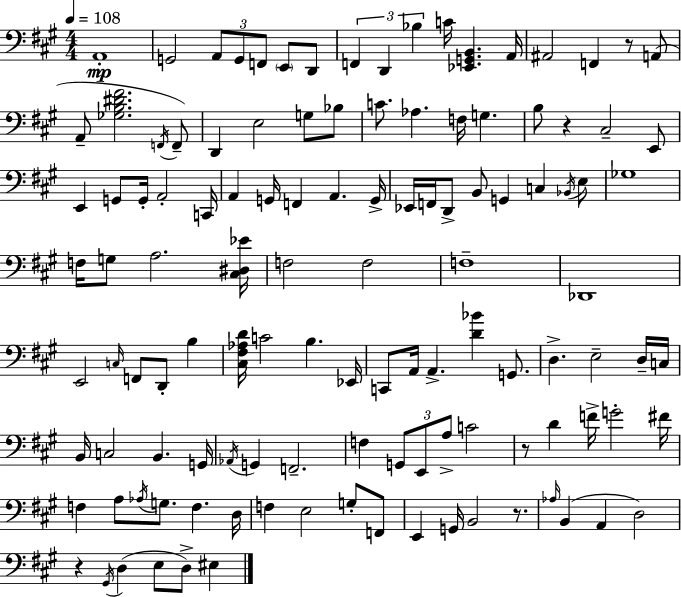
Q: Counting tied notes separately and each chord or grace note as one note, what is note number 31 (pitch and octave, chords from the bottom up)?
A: E2